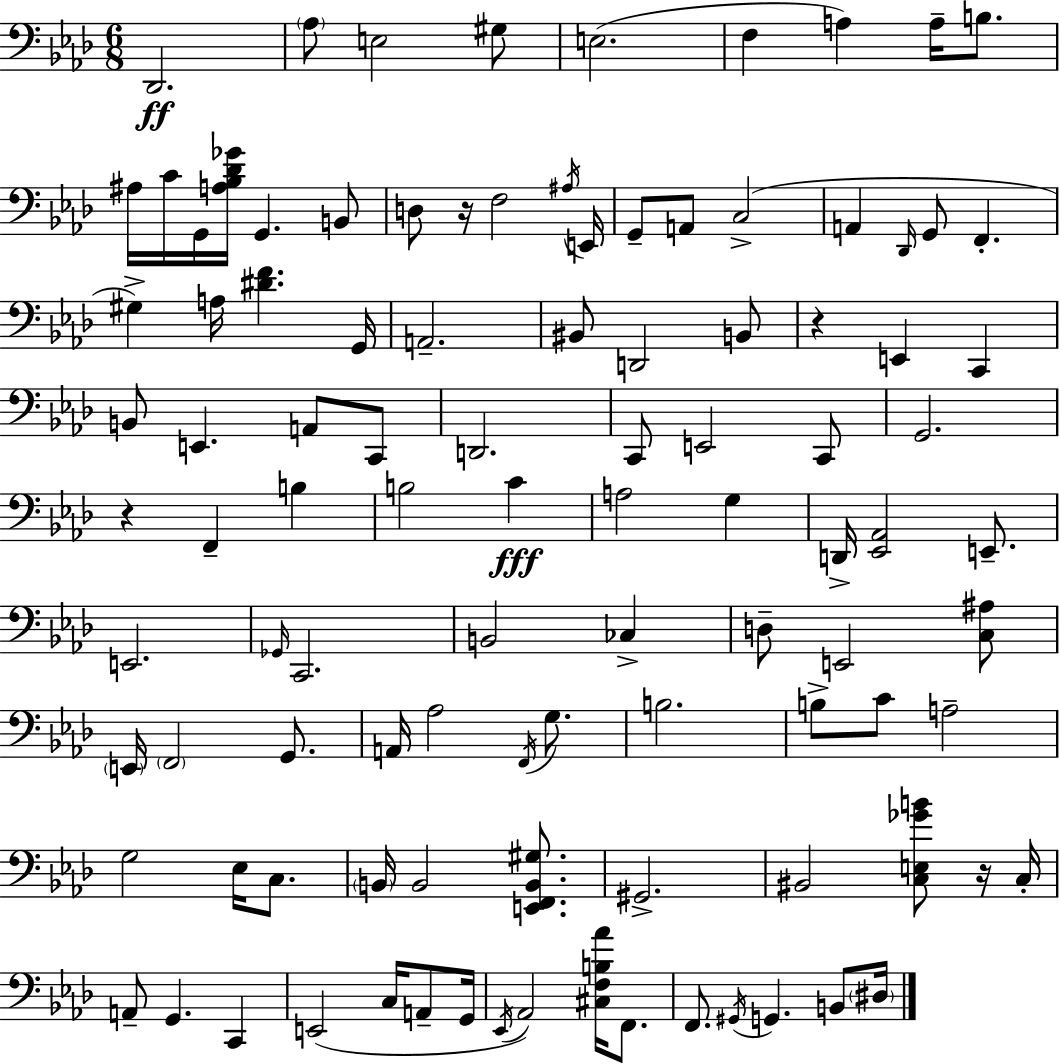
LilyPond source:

{
  \clef bass
  \numericTimeSignature
  \time 6/8
  \key f \minor
  des,2.\ff | \parenthesize aes8 e2 gis8 | e2.( | f4 a4) a16-- b8. | \break ais16 c'16 g,16 <a bes des' ges'>16 g,4. b,8 | d8 r16 f2 \acciaccatura { ais16 } e,16 | g,8-- a,8 c2->( | a,4 \grace { des,16 } g,8 f,4.-. | \break gis4->) a16 <dis' f'>4. g,16 | a,2.-- | bis,8 d,2 b,8 | r4 e,4 c,4 | \break b,8 e,4. a,8 c,8 | d,2. | c,8 e,2 c,8 | g,2. | \break r4 f,4-- b4 | b2 c'4\fff | a2 g4 | d,16-> <ees, aes,>2 e,8.-- | \break e,2. | \grace { ges,16 } c,2. | b,2 ces4-> | d8-- e,2 <c ais>8 | \break \parenthesize e,16 \parenthesize f,2 g,8. | a,16 aes2 \acciaccatura { f,16 } g8. | b2. | b8-> c'8 a2-- | \break g2 ees16 c8. | \parenthesize b,16 b,2 <e, f, b, gis>8. | gis,2.-> | bis,2 <c e ges' b'>8 r16 c16-. | \break a,8-- g,4. c,4 | e,2( c16 a,8-- g,16 | \acciaccatura { ees,16 }) aes,2 <cis f b aes'>16 f,8. | f,8. \acciaccatura { gis,16 } g,4. b,8 \parenthesize dis16 | \break \bar "|."
}